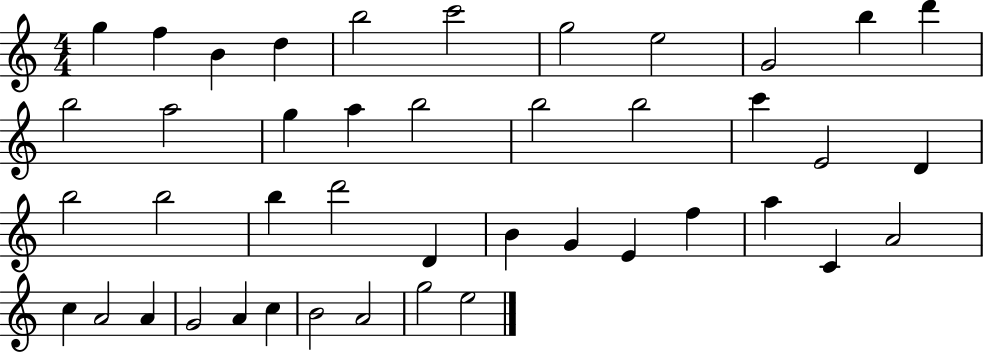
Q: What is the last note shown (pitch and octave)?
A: E5